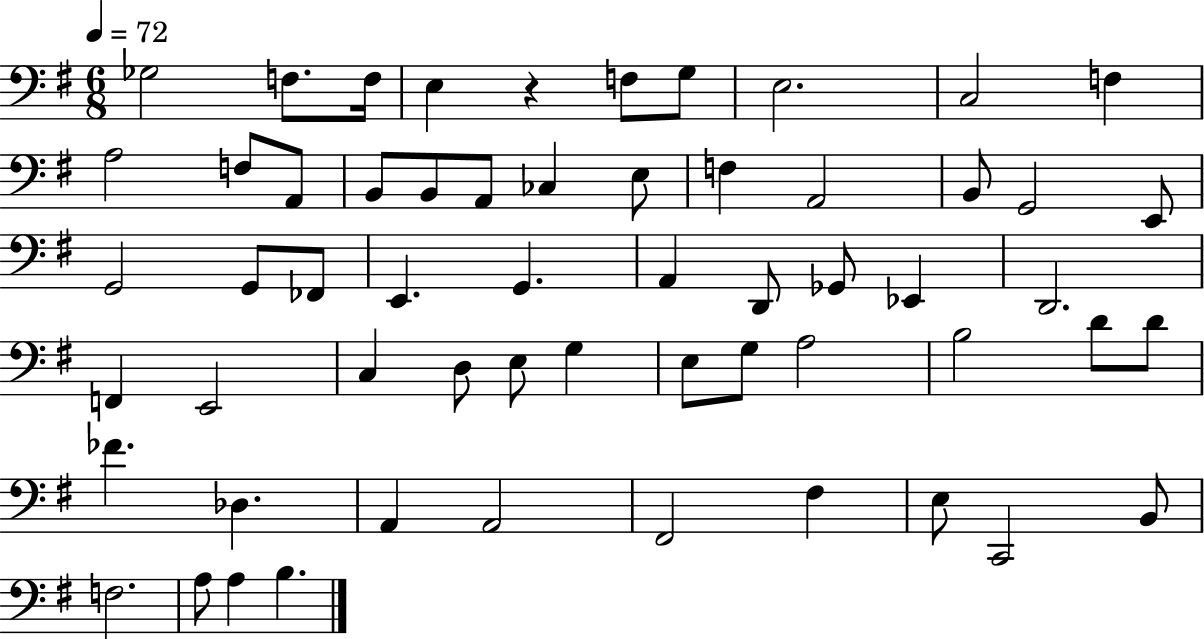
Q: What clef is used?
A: bass